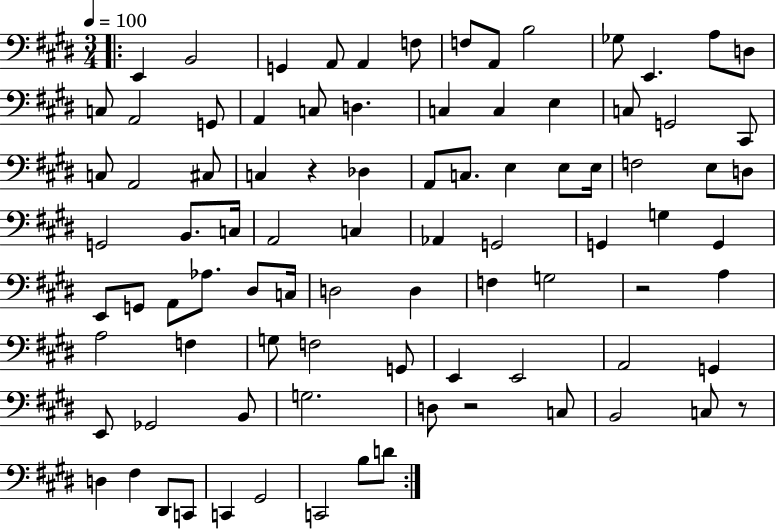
E2/q B2/h G2/q A2/e A2/q F3/e F3/e A2/e B3/h Gb3/e E2/q. A3/e D3/e C3/e A2/h G2/e A2/q C3/e D3/q. C3/q C3/q E3/q C3/e G2/h C#2/e C3/e A2/h C#3/e C3/q R/q Db3/q A2/e C3/e. E3/q E3/e E3/s F3/h E3/e D3/e G2/h B2/e. C3/s A2/h C3/q Ab2/q G2/h G2/q G3/q G2/q E2/e G2/e A2/e Ab3/e. D#3/e C3/s D3/h D3/q F3/q G3/h R/h A3/q A3/h F3/q G3/e F3/h G2/e E2/q E2/h A2/h G2/q E2/e Gb2/h B2/e G3/h. D3/e R/h C3/e B2/h C3/e R/e D3/q F#3/q D#2/e C2/e C2/q G#2/h C2/h B3/e D4/e